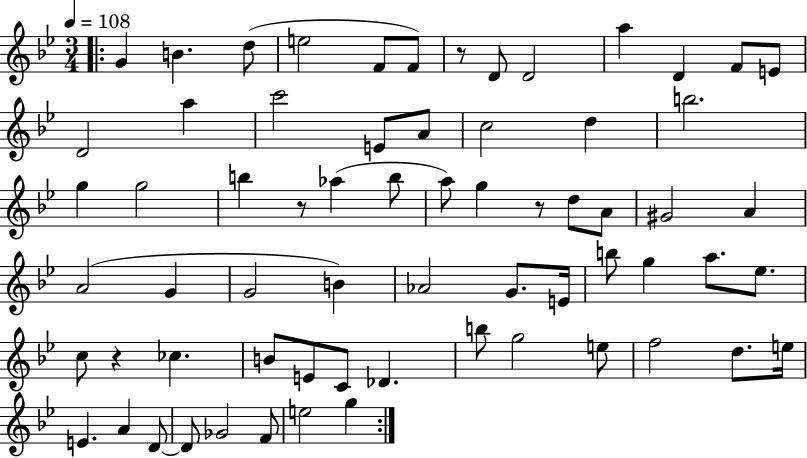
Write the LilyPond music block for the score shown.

{
  \clef treble
  \numericTimeSignature
  \time 3/4
  \key bes \major
  \tempo 4 = 108
  \repeat volta 2 { \bar ".|:" g'4 b'4. d''8( | e''2 f'8 f'8) | r8 d'8 d'2 | a''4 d'4 f'8 e'8 | \break d'2 a''4 | c'''2 e'8 a'8 | c''2 d''4 | b''2. | \break g''4 g''2 | b''4 r8 aes''4( b''8 | a''8) g''4 r8 d''8 a'8 | gis'2 a'4 | \break a'2( g'4 | g'2 b'4) | aes'2 g'8. e'16 | b''8 g''4 a''8. ees''8. | \break c''8 r4 ces''4. | b'8 e'8 c'8 des'4. | b''8 g''2 e''8 | f''2 d''8. e''16 | \break e'4. a'4 d'8~ | d'8 ges'2 f'8 | e''2 g''4 | }
}